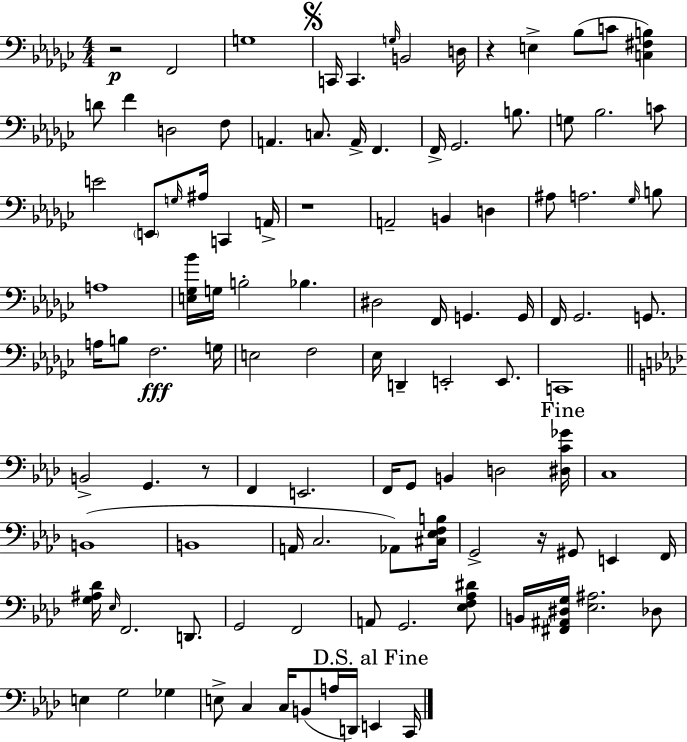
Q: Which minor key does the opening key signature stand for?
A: Eb minor